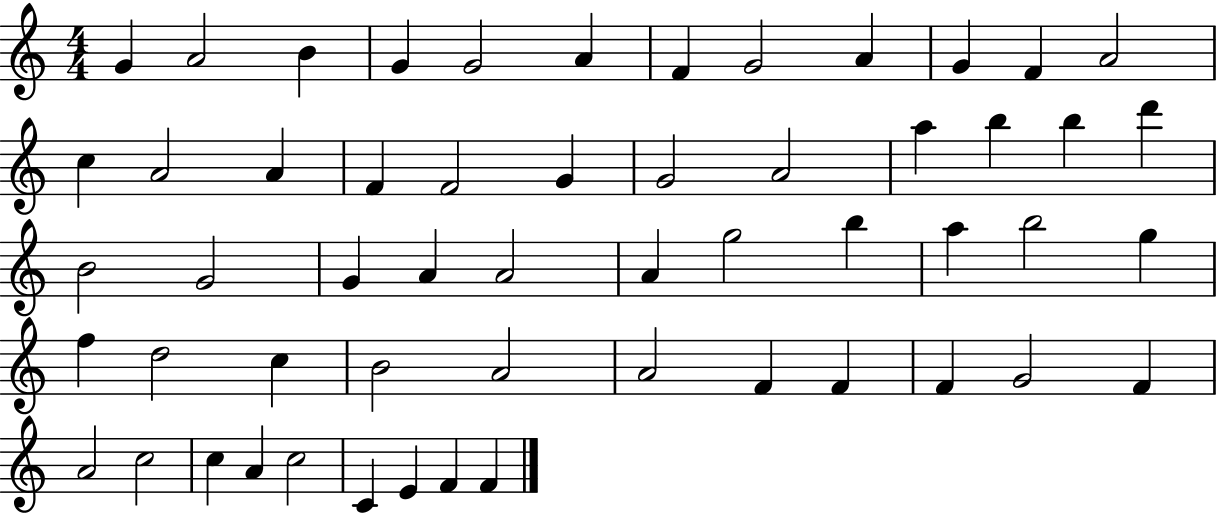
G4/q A4/h B4/q G4/q G4/h A4/q F4/q G4/h A4/q G4/q F4/q A4/h C5/q A4/h A4/q F4/q F4/h G4/q G4/h A4/h A5/q B5/q B5/q D6/q B4/h G4/h G4/q A4/q A4/h A4/q G5/h B5/q A5/q B5/h G5/q F5/q D5/h C5/q B4/h A4/h A4/h F4/q F4/q F4/q G4/h F4/q A4/h C5/h C5/q A4/q C5/h C4/q E4/q F4/q F4/q